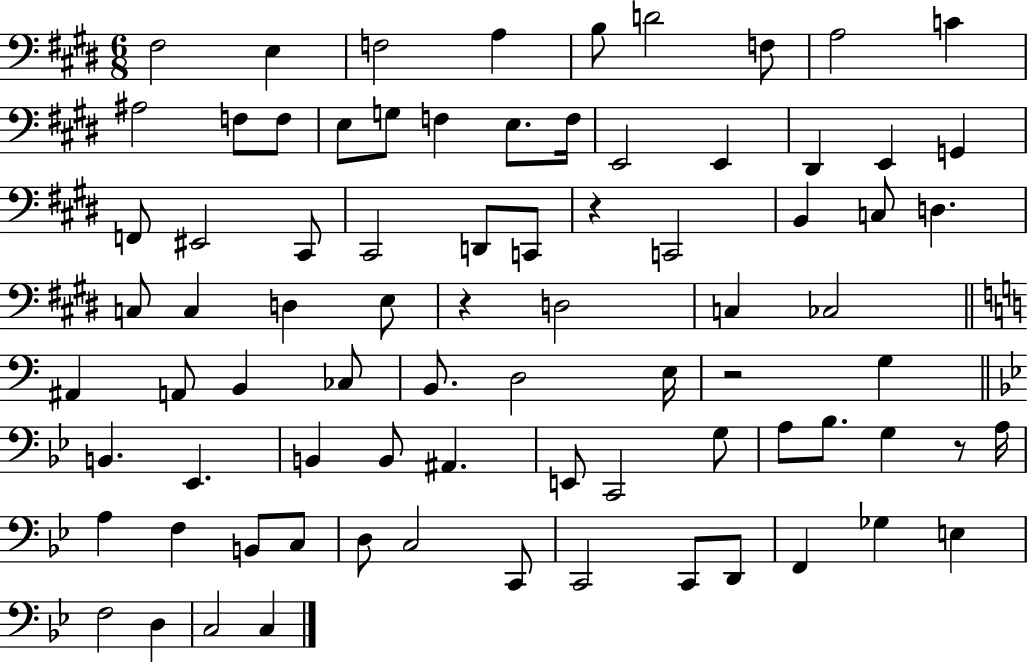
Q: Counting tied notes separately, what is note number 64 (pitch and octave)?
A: D3